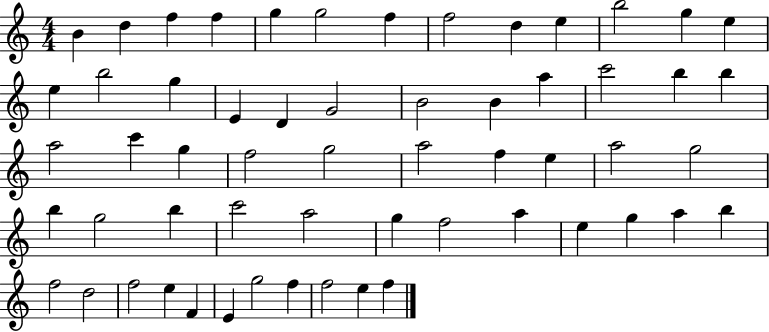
B4/q D5/q F5/q F5/q G5/q G5/h F5/q F5/h D5/q E5/q B5/h G5/q E5/q E5/q B5/h G5/q E4/q D4/q G4/h B4/h B4/q A5/q C6/h B5/q B5/q A5/h C6/q G5/q F5/h G5/h A5/h F5/q E5/q A5/h G5/h B5/q G5/h B5/q C6/h A5/h G5/q F5/h A5/q E5/q G5/q A5/q B5/q F5/h D5/h F5/h E5/q F4/q E4/q G5/h F5/q F5/h E5/q F5/q